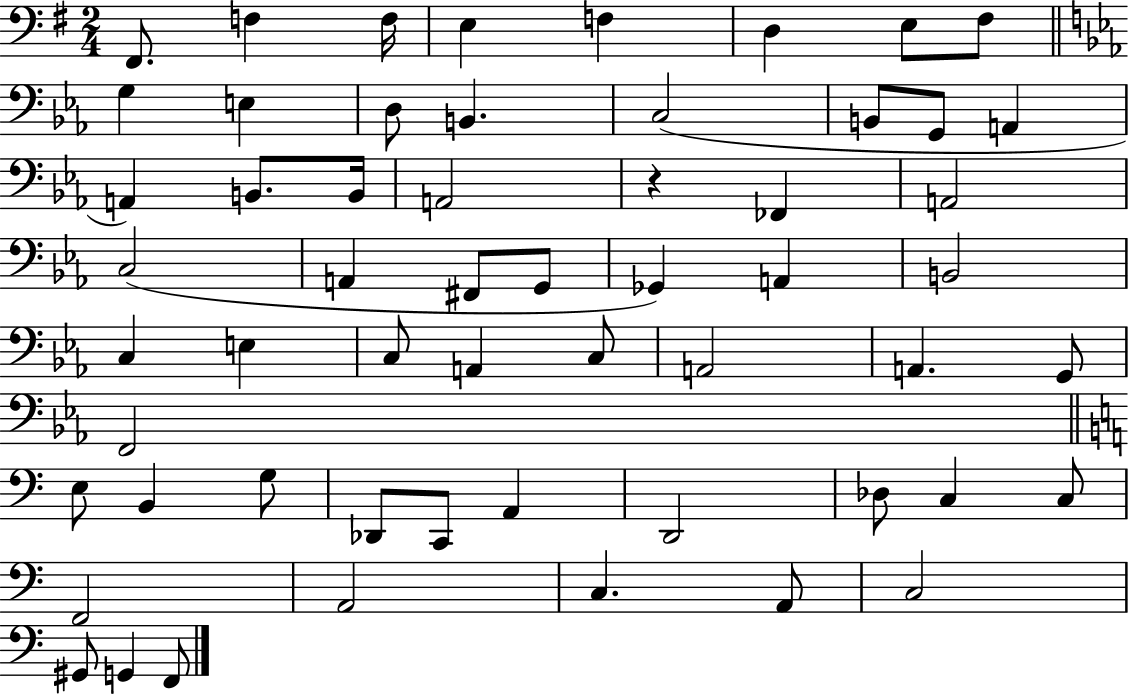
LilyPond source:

{
  \clef bass
  \numericTimeSignature
  \time 2/4
  \key g \major
  fis,8. f4 f16 | e4 f4 | d4 e8 fis8 | \bar "||" \break \key ees \major g4 e4 | d8 b,4. | c2( | b,8 g,8 a,4 | \break a,4) b,8. b,16 | a,2 | r4 fes,4 | a,2 | \break c2( | a,4 fis,8 g,8 | ges,4) a,4 | b,2 | \break c4 e4 | c8 a,4 c8 | a,2 | a,4. g,8 | \break f,2 | \bar "||" \break \key c \major e8 b,4 g8 | des,8 c,8 a,4 | d,2 | des8 c4 c8 | \break f,2 | a,2 | c4. a,8 | c2 | \break gis,8 g,4 f,8 | \bar "|."
}